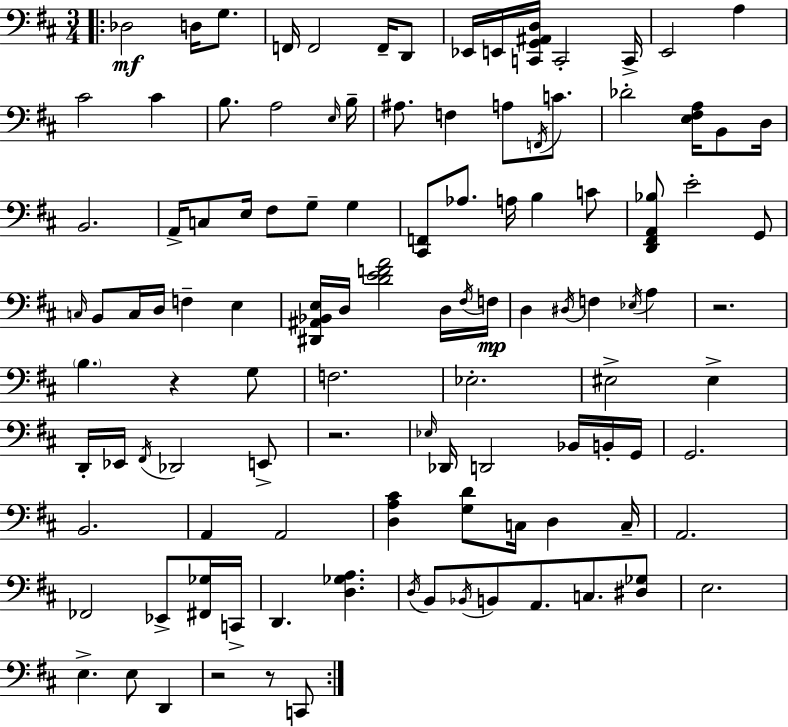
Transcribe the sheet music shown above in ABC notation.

X:1
T:
M:3/4
L:1/8
K:D clef=bass
|: !mf!_D,4 =D,/2 G,3/2 | =F,,/2 =F,,4 !tenuto!=F,,/2 D,, | _E,,/2 =E,,/2 [=C,,G,,^A,,D,]/2 .=C,,4 !accent!=C,,/2 | E,,4 A,2 |
C4 C2 | B,3/2 A,4 {E,/2} !tenuto!B,/2 | ^A,3/2 =F,2 =A, {/=F,,/2} =C3/2 | ._D4 [E,F,A,]/2 B,, =D,/2 |
B,,6 | !accent!A,,/2 =C, E,/2 F, !tenuto!G, G,2 | [C,,=F,,] _A,3/2 =A,/2 B,2 =C | [D,,F,,A,,_B,] .E4 G,, |
{=C,/2} B,, =C,/2 D,/2 !tenuto!=F,2 E,2 | [^D,,^A,,_B,,E,]/2 =D,/2 [=DE=F=A]4 =D,/2 {/^F,/2} !mp!=F,/2 | D,2 {/^D,/2} =F,2 {/_E,/2} A,2 | z6 |
B,3 z2 G, | =F,6 | ._E,6 | !accent!^E,4 !accent!^E,2 |
.D,,/2 _E,,/2 {/F,,/2} _D,,4 !accent!=E,, | z6 | {_E,/2} _D,,/2 =D,,4 _B,,/2 .=B,,/2 G,,/2 | G,,6 |
B,,6 | A,,2 A,,4 | [D,A,C]2 [G,D] =C,/2 D,2 !tenuto!=C,/2 | A,,6 |
_F,,4 !accent!_E,, [^F,,_G,]/2 !accent!=C,,/2 | D,,3 [D,_G,A,]3 | {/D,/2} B,, {/_B,,/2} =B,, A,,3/2 =C,3/2 [^D,_G,] | E,6 |
!accent!E,3 E, D,,2 | z4 z =C,, :|